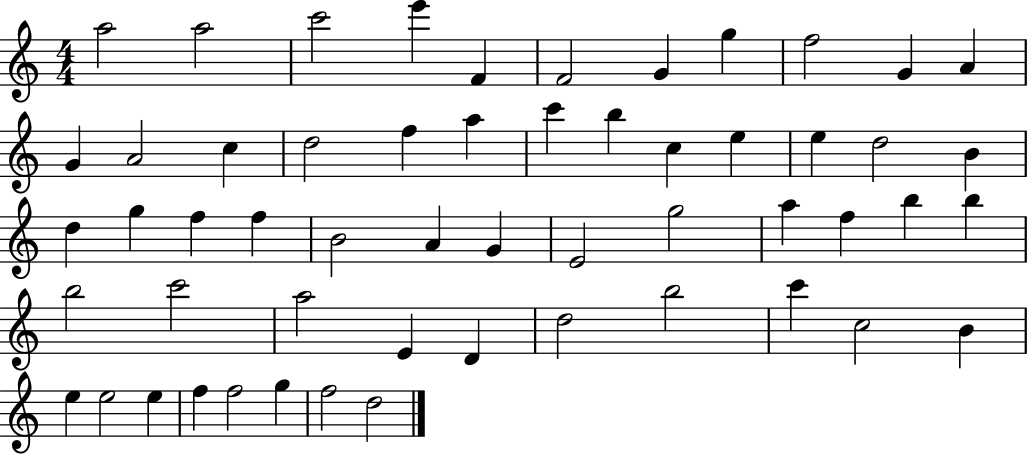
{
  \clef treble
  \numericTimeSignature
  \time 4/4
  \key c \major
  a''2 a''2 | c'''2 e'''4 f'4 | f'2 g'4 g''4 | f''2 g'4 a'4 | \break g'4 a'2 c''4 | d''2 f''4 a''4 | c'''4 b''4 c''4 e''4 | e''4 d''2 b'4 | \break d''4 g''4 f''4 f''4 | b'2 a'4 g'4 | e'2 g''2 | a''4 f''4 b''4 b''4 | \break b''2 c'''2 | a''2 e'4 d'4 | d''2 b''2 | c'''4 c''2 b'4 | \break e''4 e''2 e''4 | f''4 f''2 g''4 | f''2 d''2 | \bar "|."
}